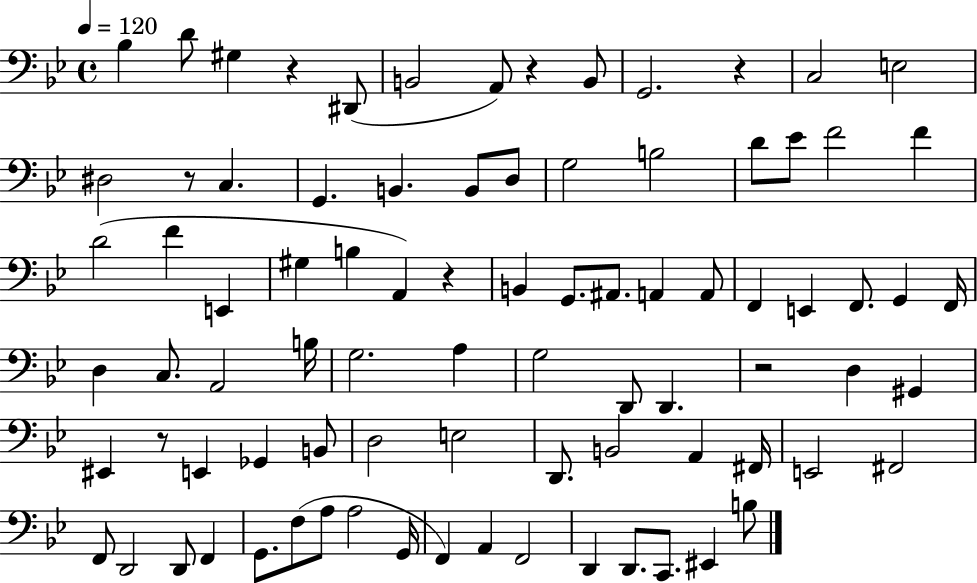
Bb3/q D4/e G#3/q R/q D#2/e B2/h A2/e R/q B2/e G2/h. R/q C3/h E3/h D#3/h R/e C3/q. G2/q. B2/q. B2/e D3/e G3/h B3/h D4/e Eb4/e F4/h F4/q D4/h F4/q E2/q G#3/q B3/q A2/q R/q B2/q G2/e. A#2/e. A2/q A2/e F2/q E2/q F2/e. G2/q F2/s D3/q C3/e. A2/h B3/s G3/h. A3/q G3/h D2/e D2/q. R/h D3/q G#2/q E#2/q R/e E2/q Gb2/q B2/e D3/h E3/h D2/e. B2/h A2/q F#2/s E2/h F#2/h F2/e D2/h D2/e F2/q G2/e. F3/e A3/e A3/h G2/s F2/q A2/q F2/h D2/q D2/e. C2/e. E#2/q B3/e